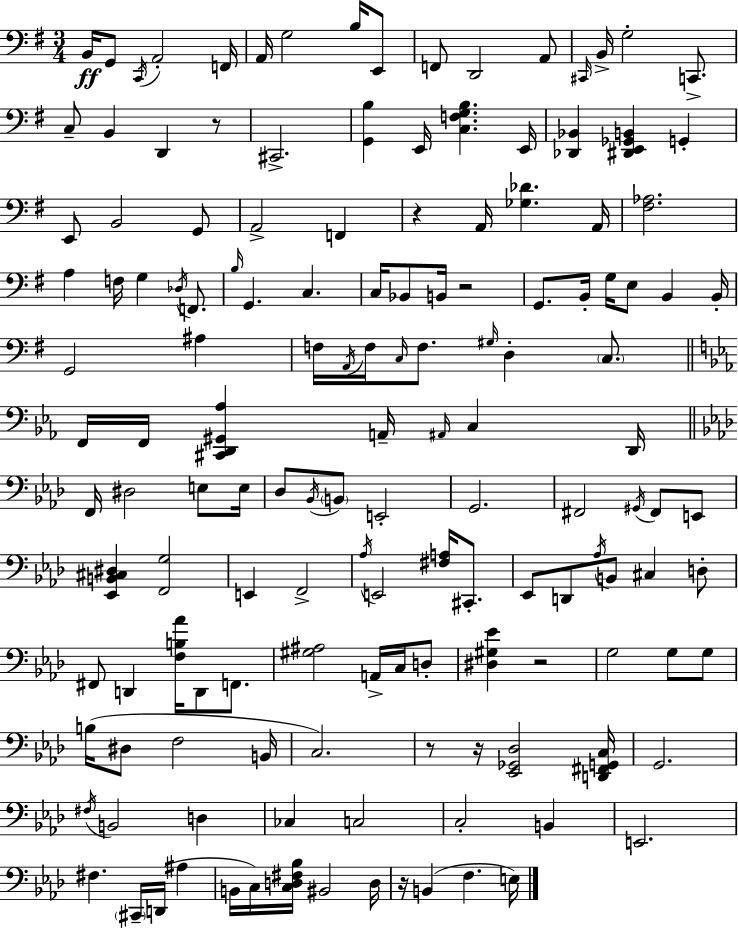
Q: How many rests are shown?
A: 7